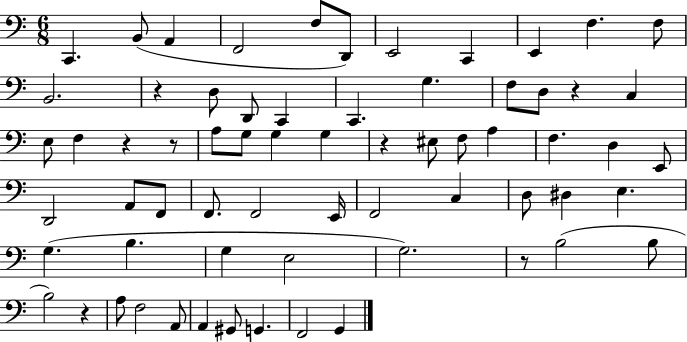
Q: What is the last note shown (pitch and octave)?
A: G2